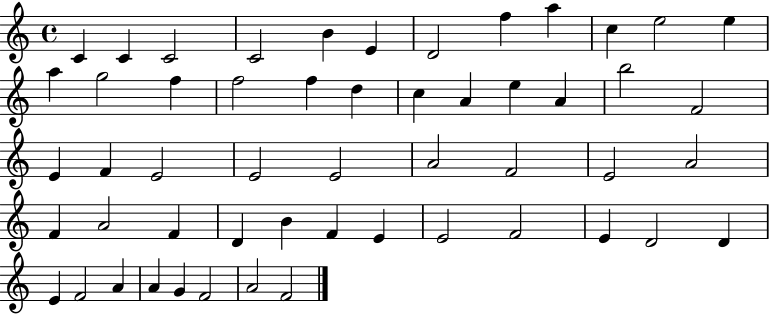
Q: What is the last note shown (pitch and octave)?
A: F4